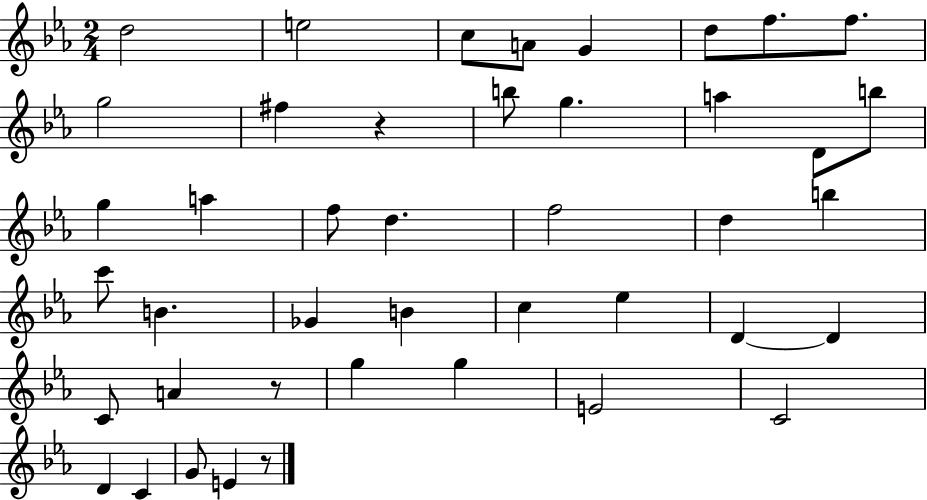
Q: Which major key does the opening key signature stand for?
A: Eb major